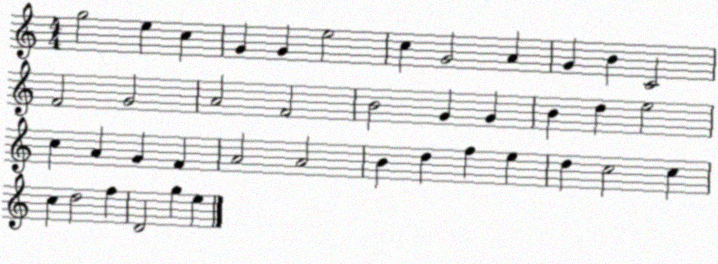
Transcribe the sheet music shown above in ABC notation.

X:1
T:
M:4/4
L:1/8
K:C
g4 e2 c2 | G2 G2 e4 | c2 G4 A2 | G2 B2 C4 |
F4 G4 | A4 F4 | B4 G2 G2 | B2 d2 e4 |
c2 A2 G2 F2 | A4 A4 | B2 d2 f2 e2 | d2 c4 c2 |
c2 d4 f2 | D4 g2 e2 |]